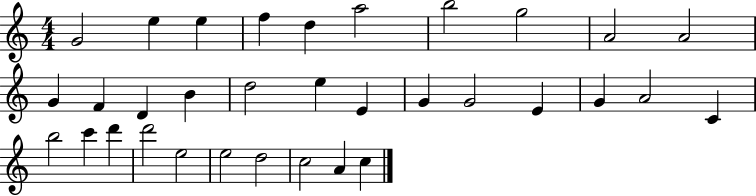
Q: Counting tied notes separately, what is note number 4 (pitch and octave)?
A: F5